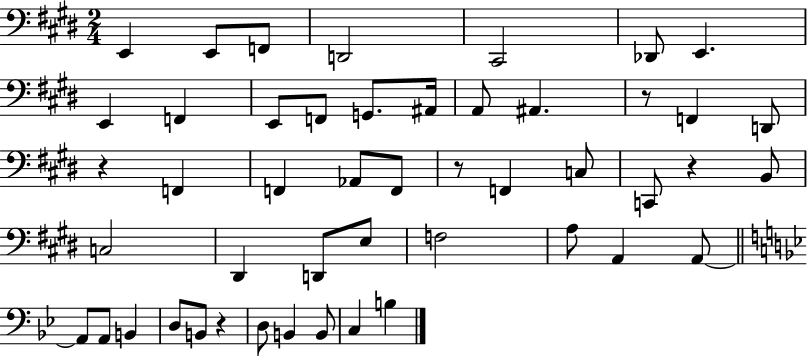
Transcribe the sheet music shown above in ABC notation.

X:1
T:
M:2/4
L:1/8
K:E clef=bass
E,,2 E,, =F,, | =D,,4 | C,,4 | _D,, E,,3 |
E,,2 =F,,2 | E,, =F,, =G,,3/2 ^A,,/2 | A,, ^A,,3 | z =F,,2 =D,, |
z2 =F,,2 | =F,,2 _A,, =F,, | z =F,,2 =C, | =C,, z2 B,, |
=C,4 | D,,2 =D,, E, | =F,4 | A, A,,2 A,,- ||
K:Bb clef=bass
A,, A,, =B,,2 | D, =B,, z2 | D, =B,,2 =B,, | C,2 =B,2 |]